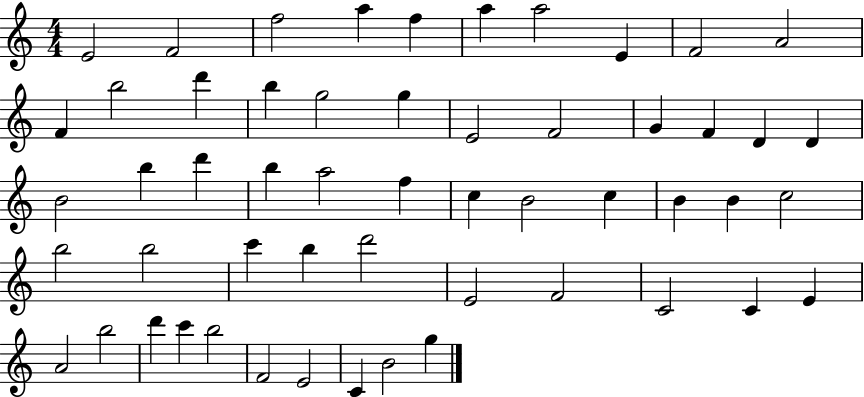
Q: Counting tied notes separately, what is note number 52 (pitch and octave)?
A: C4